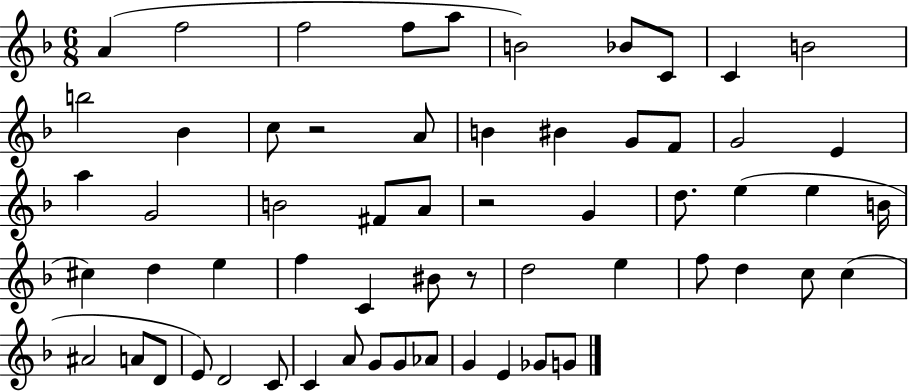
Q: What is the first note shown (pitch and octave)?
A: A4